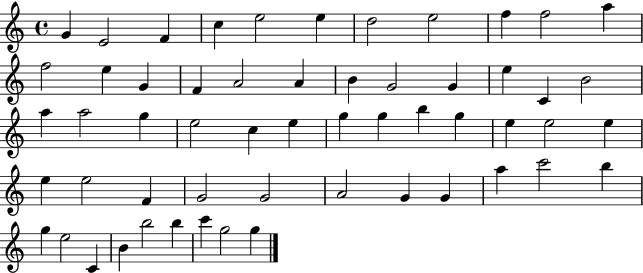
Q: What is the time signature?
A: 4/4